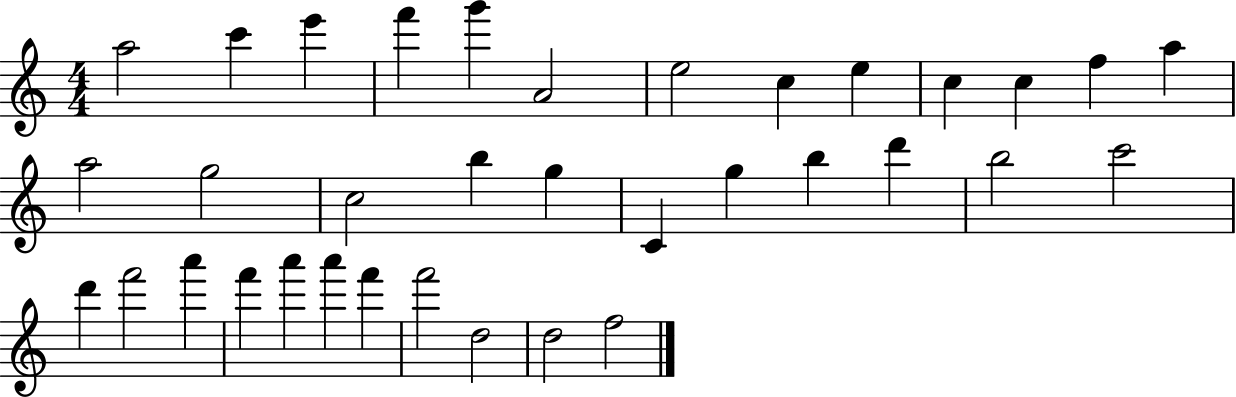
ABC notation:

X:1
T:
M:4/4
L:1/8
K:C
a4 c'2 e'2 | f'2 g'2 A4 | e4 c2 e2 | c2 c2 f2 a2 |
a4 g4 | c4 b2 g2 | C2 g2 b2 d'2 | b4 c'4 |
d'2 f'4 a'2 | f'2 a'2 a'2 f'2 | f'4 d4 | d4 f4 |]